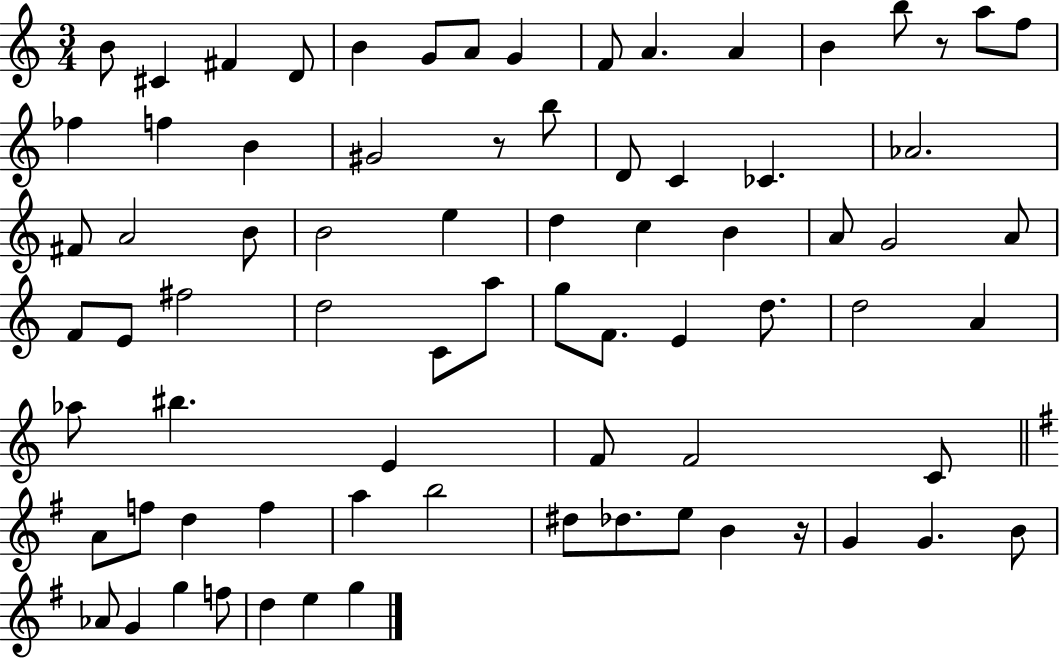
{
  \clef treble
  \numericTimeSignature
  \time 3/4
  \key c \major
  b'8 cis'4 fis'4 d'8 | b'4 g'8 a'8 g'4 | f'8 a'4. a'4 | b'4 b''8 r8 a''8 f''8 | \break fes''4 f''4 b'4 | gis'2 r8 b''8 | d'8 c'4 ces'4. | aes'2. | \break fis'8 a'2 b'8 | b'2 e''4 | d''4 c''4 b'4 | a'8 g'2 a'8 | \break f'8 e'8 fis''2 | d''2 c'8 a''8 | g''8 f'8. e'4 d''8. | d''2 a'4 | \break aes''8 bis''4. e'4 | f'8 f'2 c'8 | \bar "||" \break \key e \minor a'8 f''8 d''4 f''4 | a''4 b''2 | dis''8 des''8. e''8 b'4 r16 | g'4 g'4. b'8 | \break aes'8 g'4 g''4 f''8 | d''4 e''4 g''4 | \bar "|."
}